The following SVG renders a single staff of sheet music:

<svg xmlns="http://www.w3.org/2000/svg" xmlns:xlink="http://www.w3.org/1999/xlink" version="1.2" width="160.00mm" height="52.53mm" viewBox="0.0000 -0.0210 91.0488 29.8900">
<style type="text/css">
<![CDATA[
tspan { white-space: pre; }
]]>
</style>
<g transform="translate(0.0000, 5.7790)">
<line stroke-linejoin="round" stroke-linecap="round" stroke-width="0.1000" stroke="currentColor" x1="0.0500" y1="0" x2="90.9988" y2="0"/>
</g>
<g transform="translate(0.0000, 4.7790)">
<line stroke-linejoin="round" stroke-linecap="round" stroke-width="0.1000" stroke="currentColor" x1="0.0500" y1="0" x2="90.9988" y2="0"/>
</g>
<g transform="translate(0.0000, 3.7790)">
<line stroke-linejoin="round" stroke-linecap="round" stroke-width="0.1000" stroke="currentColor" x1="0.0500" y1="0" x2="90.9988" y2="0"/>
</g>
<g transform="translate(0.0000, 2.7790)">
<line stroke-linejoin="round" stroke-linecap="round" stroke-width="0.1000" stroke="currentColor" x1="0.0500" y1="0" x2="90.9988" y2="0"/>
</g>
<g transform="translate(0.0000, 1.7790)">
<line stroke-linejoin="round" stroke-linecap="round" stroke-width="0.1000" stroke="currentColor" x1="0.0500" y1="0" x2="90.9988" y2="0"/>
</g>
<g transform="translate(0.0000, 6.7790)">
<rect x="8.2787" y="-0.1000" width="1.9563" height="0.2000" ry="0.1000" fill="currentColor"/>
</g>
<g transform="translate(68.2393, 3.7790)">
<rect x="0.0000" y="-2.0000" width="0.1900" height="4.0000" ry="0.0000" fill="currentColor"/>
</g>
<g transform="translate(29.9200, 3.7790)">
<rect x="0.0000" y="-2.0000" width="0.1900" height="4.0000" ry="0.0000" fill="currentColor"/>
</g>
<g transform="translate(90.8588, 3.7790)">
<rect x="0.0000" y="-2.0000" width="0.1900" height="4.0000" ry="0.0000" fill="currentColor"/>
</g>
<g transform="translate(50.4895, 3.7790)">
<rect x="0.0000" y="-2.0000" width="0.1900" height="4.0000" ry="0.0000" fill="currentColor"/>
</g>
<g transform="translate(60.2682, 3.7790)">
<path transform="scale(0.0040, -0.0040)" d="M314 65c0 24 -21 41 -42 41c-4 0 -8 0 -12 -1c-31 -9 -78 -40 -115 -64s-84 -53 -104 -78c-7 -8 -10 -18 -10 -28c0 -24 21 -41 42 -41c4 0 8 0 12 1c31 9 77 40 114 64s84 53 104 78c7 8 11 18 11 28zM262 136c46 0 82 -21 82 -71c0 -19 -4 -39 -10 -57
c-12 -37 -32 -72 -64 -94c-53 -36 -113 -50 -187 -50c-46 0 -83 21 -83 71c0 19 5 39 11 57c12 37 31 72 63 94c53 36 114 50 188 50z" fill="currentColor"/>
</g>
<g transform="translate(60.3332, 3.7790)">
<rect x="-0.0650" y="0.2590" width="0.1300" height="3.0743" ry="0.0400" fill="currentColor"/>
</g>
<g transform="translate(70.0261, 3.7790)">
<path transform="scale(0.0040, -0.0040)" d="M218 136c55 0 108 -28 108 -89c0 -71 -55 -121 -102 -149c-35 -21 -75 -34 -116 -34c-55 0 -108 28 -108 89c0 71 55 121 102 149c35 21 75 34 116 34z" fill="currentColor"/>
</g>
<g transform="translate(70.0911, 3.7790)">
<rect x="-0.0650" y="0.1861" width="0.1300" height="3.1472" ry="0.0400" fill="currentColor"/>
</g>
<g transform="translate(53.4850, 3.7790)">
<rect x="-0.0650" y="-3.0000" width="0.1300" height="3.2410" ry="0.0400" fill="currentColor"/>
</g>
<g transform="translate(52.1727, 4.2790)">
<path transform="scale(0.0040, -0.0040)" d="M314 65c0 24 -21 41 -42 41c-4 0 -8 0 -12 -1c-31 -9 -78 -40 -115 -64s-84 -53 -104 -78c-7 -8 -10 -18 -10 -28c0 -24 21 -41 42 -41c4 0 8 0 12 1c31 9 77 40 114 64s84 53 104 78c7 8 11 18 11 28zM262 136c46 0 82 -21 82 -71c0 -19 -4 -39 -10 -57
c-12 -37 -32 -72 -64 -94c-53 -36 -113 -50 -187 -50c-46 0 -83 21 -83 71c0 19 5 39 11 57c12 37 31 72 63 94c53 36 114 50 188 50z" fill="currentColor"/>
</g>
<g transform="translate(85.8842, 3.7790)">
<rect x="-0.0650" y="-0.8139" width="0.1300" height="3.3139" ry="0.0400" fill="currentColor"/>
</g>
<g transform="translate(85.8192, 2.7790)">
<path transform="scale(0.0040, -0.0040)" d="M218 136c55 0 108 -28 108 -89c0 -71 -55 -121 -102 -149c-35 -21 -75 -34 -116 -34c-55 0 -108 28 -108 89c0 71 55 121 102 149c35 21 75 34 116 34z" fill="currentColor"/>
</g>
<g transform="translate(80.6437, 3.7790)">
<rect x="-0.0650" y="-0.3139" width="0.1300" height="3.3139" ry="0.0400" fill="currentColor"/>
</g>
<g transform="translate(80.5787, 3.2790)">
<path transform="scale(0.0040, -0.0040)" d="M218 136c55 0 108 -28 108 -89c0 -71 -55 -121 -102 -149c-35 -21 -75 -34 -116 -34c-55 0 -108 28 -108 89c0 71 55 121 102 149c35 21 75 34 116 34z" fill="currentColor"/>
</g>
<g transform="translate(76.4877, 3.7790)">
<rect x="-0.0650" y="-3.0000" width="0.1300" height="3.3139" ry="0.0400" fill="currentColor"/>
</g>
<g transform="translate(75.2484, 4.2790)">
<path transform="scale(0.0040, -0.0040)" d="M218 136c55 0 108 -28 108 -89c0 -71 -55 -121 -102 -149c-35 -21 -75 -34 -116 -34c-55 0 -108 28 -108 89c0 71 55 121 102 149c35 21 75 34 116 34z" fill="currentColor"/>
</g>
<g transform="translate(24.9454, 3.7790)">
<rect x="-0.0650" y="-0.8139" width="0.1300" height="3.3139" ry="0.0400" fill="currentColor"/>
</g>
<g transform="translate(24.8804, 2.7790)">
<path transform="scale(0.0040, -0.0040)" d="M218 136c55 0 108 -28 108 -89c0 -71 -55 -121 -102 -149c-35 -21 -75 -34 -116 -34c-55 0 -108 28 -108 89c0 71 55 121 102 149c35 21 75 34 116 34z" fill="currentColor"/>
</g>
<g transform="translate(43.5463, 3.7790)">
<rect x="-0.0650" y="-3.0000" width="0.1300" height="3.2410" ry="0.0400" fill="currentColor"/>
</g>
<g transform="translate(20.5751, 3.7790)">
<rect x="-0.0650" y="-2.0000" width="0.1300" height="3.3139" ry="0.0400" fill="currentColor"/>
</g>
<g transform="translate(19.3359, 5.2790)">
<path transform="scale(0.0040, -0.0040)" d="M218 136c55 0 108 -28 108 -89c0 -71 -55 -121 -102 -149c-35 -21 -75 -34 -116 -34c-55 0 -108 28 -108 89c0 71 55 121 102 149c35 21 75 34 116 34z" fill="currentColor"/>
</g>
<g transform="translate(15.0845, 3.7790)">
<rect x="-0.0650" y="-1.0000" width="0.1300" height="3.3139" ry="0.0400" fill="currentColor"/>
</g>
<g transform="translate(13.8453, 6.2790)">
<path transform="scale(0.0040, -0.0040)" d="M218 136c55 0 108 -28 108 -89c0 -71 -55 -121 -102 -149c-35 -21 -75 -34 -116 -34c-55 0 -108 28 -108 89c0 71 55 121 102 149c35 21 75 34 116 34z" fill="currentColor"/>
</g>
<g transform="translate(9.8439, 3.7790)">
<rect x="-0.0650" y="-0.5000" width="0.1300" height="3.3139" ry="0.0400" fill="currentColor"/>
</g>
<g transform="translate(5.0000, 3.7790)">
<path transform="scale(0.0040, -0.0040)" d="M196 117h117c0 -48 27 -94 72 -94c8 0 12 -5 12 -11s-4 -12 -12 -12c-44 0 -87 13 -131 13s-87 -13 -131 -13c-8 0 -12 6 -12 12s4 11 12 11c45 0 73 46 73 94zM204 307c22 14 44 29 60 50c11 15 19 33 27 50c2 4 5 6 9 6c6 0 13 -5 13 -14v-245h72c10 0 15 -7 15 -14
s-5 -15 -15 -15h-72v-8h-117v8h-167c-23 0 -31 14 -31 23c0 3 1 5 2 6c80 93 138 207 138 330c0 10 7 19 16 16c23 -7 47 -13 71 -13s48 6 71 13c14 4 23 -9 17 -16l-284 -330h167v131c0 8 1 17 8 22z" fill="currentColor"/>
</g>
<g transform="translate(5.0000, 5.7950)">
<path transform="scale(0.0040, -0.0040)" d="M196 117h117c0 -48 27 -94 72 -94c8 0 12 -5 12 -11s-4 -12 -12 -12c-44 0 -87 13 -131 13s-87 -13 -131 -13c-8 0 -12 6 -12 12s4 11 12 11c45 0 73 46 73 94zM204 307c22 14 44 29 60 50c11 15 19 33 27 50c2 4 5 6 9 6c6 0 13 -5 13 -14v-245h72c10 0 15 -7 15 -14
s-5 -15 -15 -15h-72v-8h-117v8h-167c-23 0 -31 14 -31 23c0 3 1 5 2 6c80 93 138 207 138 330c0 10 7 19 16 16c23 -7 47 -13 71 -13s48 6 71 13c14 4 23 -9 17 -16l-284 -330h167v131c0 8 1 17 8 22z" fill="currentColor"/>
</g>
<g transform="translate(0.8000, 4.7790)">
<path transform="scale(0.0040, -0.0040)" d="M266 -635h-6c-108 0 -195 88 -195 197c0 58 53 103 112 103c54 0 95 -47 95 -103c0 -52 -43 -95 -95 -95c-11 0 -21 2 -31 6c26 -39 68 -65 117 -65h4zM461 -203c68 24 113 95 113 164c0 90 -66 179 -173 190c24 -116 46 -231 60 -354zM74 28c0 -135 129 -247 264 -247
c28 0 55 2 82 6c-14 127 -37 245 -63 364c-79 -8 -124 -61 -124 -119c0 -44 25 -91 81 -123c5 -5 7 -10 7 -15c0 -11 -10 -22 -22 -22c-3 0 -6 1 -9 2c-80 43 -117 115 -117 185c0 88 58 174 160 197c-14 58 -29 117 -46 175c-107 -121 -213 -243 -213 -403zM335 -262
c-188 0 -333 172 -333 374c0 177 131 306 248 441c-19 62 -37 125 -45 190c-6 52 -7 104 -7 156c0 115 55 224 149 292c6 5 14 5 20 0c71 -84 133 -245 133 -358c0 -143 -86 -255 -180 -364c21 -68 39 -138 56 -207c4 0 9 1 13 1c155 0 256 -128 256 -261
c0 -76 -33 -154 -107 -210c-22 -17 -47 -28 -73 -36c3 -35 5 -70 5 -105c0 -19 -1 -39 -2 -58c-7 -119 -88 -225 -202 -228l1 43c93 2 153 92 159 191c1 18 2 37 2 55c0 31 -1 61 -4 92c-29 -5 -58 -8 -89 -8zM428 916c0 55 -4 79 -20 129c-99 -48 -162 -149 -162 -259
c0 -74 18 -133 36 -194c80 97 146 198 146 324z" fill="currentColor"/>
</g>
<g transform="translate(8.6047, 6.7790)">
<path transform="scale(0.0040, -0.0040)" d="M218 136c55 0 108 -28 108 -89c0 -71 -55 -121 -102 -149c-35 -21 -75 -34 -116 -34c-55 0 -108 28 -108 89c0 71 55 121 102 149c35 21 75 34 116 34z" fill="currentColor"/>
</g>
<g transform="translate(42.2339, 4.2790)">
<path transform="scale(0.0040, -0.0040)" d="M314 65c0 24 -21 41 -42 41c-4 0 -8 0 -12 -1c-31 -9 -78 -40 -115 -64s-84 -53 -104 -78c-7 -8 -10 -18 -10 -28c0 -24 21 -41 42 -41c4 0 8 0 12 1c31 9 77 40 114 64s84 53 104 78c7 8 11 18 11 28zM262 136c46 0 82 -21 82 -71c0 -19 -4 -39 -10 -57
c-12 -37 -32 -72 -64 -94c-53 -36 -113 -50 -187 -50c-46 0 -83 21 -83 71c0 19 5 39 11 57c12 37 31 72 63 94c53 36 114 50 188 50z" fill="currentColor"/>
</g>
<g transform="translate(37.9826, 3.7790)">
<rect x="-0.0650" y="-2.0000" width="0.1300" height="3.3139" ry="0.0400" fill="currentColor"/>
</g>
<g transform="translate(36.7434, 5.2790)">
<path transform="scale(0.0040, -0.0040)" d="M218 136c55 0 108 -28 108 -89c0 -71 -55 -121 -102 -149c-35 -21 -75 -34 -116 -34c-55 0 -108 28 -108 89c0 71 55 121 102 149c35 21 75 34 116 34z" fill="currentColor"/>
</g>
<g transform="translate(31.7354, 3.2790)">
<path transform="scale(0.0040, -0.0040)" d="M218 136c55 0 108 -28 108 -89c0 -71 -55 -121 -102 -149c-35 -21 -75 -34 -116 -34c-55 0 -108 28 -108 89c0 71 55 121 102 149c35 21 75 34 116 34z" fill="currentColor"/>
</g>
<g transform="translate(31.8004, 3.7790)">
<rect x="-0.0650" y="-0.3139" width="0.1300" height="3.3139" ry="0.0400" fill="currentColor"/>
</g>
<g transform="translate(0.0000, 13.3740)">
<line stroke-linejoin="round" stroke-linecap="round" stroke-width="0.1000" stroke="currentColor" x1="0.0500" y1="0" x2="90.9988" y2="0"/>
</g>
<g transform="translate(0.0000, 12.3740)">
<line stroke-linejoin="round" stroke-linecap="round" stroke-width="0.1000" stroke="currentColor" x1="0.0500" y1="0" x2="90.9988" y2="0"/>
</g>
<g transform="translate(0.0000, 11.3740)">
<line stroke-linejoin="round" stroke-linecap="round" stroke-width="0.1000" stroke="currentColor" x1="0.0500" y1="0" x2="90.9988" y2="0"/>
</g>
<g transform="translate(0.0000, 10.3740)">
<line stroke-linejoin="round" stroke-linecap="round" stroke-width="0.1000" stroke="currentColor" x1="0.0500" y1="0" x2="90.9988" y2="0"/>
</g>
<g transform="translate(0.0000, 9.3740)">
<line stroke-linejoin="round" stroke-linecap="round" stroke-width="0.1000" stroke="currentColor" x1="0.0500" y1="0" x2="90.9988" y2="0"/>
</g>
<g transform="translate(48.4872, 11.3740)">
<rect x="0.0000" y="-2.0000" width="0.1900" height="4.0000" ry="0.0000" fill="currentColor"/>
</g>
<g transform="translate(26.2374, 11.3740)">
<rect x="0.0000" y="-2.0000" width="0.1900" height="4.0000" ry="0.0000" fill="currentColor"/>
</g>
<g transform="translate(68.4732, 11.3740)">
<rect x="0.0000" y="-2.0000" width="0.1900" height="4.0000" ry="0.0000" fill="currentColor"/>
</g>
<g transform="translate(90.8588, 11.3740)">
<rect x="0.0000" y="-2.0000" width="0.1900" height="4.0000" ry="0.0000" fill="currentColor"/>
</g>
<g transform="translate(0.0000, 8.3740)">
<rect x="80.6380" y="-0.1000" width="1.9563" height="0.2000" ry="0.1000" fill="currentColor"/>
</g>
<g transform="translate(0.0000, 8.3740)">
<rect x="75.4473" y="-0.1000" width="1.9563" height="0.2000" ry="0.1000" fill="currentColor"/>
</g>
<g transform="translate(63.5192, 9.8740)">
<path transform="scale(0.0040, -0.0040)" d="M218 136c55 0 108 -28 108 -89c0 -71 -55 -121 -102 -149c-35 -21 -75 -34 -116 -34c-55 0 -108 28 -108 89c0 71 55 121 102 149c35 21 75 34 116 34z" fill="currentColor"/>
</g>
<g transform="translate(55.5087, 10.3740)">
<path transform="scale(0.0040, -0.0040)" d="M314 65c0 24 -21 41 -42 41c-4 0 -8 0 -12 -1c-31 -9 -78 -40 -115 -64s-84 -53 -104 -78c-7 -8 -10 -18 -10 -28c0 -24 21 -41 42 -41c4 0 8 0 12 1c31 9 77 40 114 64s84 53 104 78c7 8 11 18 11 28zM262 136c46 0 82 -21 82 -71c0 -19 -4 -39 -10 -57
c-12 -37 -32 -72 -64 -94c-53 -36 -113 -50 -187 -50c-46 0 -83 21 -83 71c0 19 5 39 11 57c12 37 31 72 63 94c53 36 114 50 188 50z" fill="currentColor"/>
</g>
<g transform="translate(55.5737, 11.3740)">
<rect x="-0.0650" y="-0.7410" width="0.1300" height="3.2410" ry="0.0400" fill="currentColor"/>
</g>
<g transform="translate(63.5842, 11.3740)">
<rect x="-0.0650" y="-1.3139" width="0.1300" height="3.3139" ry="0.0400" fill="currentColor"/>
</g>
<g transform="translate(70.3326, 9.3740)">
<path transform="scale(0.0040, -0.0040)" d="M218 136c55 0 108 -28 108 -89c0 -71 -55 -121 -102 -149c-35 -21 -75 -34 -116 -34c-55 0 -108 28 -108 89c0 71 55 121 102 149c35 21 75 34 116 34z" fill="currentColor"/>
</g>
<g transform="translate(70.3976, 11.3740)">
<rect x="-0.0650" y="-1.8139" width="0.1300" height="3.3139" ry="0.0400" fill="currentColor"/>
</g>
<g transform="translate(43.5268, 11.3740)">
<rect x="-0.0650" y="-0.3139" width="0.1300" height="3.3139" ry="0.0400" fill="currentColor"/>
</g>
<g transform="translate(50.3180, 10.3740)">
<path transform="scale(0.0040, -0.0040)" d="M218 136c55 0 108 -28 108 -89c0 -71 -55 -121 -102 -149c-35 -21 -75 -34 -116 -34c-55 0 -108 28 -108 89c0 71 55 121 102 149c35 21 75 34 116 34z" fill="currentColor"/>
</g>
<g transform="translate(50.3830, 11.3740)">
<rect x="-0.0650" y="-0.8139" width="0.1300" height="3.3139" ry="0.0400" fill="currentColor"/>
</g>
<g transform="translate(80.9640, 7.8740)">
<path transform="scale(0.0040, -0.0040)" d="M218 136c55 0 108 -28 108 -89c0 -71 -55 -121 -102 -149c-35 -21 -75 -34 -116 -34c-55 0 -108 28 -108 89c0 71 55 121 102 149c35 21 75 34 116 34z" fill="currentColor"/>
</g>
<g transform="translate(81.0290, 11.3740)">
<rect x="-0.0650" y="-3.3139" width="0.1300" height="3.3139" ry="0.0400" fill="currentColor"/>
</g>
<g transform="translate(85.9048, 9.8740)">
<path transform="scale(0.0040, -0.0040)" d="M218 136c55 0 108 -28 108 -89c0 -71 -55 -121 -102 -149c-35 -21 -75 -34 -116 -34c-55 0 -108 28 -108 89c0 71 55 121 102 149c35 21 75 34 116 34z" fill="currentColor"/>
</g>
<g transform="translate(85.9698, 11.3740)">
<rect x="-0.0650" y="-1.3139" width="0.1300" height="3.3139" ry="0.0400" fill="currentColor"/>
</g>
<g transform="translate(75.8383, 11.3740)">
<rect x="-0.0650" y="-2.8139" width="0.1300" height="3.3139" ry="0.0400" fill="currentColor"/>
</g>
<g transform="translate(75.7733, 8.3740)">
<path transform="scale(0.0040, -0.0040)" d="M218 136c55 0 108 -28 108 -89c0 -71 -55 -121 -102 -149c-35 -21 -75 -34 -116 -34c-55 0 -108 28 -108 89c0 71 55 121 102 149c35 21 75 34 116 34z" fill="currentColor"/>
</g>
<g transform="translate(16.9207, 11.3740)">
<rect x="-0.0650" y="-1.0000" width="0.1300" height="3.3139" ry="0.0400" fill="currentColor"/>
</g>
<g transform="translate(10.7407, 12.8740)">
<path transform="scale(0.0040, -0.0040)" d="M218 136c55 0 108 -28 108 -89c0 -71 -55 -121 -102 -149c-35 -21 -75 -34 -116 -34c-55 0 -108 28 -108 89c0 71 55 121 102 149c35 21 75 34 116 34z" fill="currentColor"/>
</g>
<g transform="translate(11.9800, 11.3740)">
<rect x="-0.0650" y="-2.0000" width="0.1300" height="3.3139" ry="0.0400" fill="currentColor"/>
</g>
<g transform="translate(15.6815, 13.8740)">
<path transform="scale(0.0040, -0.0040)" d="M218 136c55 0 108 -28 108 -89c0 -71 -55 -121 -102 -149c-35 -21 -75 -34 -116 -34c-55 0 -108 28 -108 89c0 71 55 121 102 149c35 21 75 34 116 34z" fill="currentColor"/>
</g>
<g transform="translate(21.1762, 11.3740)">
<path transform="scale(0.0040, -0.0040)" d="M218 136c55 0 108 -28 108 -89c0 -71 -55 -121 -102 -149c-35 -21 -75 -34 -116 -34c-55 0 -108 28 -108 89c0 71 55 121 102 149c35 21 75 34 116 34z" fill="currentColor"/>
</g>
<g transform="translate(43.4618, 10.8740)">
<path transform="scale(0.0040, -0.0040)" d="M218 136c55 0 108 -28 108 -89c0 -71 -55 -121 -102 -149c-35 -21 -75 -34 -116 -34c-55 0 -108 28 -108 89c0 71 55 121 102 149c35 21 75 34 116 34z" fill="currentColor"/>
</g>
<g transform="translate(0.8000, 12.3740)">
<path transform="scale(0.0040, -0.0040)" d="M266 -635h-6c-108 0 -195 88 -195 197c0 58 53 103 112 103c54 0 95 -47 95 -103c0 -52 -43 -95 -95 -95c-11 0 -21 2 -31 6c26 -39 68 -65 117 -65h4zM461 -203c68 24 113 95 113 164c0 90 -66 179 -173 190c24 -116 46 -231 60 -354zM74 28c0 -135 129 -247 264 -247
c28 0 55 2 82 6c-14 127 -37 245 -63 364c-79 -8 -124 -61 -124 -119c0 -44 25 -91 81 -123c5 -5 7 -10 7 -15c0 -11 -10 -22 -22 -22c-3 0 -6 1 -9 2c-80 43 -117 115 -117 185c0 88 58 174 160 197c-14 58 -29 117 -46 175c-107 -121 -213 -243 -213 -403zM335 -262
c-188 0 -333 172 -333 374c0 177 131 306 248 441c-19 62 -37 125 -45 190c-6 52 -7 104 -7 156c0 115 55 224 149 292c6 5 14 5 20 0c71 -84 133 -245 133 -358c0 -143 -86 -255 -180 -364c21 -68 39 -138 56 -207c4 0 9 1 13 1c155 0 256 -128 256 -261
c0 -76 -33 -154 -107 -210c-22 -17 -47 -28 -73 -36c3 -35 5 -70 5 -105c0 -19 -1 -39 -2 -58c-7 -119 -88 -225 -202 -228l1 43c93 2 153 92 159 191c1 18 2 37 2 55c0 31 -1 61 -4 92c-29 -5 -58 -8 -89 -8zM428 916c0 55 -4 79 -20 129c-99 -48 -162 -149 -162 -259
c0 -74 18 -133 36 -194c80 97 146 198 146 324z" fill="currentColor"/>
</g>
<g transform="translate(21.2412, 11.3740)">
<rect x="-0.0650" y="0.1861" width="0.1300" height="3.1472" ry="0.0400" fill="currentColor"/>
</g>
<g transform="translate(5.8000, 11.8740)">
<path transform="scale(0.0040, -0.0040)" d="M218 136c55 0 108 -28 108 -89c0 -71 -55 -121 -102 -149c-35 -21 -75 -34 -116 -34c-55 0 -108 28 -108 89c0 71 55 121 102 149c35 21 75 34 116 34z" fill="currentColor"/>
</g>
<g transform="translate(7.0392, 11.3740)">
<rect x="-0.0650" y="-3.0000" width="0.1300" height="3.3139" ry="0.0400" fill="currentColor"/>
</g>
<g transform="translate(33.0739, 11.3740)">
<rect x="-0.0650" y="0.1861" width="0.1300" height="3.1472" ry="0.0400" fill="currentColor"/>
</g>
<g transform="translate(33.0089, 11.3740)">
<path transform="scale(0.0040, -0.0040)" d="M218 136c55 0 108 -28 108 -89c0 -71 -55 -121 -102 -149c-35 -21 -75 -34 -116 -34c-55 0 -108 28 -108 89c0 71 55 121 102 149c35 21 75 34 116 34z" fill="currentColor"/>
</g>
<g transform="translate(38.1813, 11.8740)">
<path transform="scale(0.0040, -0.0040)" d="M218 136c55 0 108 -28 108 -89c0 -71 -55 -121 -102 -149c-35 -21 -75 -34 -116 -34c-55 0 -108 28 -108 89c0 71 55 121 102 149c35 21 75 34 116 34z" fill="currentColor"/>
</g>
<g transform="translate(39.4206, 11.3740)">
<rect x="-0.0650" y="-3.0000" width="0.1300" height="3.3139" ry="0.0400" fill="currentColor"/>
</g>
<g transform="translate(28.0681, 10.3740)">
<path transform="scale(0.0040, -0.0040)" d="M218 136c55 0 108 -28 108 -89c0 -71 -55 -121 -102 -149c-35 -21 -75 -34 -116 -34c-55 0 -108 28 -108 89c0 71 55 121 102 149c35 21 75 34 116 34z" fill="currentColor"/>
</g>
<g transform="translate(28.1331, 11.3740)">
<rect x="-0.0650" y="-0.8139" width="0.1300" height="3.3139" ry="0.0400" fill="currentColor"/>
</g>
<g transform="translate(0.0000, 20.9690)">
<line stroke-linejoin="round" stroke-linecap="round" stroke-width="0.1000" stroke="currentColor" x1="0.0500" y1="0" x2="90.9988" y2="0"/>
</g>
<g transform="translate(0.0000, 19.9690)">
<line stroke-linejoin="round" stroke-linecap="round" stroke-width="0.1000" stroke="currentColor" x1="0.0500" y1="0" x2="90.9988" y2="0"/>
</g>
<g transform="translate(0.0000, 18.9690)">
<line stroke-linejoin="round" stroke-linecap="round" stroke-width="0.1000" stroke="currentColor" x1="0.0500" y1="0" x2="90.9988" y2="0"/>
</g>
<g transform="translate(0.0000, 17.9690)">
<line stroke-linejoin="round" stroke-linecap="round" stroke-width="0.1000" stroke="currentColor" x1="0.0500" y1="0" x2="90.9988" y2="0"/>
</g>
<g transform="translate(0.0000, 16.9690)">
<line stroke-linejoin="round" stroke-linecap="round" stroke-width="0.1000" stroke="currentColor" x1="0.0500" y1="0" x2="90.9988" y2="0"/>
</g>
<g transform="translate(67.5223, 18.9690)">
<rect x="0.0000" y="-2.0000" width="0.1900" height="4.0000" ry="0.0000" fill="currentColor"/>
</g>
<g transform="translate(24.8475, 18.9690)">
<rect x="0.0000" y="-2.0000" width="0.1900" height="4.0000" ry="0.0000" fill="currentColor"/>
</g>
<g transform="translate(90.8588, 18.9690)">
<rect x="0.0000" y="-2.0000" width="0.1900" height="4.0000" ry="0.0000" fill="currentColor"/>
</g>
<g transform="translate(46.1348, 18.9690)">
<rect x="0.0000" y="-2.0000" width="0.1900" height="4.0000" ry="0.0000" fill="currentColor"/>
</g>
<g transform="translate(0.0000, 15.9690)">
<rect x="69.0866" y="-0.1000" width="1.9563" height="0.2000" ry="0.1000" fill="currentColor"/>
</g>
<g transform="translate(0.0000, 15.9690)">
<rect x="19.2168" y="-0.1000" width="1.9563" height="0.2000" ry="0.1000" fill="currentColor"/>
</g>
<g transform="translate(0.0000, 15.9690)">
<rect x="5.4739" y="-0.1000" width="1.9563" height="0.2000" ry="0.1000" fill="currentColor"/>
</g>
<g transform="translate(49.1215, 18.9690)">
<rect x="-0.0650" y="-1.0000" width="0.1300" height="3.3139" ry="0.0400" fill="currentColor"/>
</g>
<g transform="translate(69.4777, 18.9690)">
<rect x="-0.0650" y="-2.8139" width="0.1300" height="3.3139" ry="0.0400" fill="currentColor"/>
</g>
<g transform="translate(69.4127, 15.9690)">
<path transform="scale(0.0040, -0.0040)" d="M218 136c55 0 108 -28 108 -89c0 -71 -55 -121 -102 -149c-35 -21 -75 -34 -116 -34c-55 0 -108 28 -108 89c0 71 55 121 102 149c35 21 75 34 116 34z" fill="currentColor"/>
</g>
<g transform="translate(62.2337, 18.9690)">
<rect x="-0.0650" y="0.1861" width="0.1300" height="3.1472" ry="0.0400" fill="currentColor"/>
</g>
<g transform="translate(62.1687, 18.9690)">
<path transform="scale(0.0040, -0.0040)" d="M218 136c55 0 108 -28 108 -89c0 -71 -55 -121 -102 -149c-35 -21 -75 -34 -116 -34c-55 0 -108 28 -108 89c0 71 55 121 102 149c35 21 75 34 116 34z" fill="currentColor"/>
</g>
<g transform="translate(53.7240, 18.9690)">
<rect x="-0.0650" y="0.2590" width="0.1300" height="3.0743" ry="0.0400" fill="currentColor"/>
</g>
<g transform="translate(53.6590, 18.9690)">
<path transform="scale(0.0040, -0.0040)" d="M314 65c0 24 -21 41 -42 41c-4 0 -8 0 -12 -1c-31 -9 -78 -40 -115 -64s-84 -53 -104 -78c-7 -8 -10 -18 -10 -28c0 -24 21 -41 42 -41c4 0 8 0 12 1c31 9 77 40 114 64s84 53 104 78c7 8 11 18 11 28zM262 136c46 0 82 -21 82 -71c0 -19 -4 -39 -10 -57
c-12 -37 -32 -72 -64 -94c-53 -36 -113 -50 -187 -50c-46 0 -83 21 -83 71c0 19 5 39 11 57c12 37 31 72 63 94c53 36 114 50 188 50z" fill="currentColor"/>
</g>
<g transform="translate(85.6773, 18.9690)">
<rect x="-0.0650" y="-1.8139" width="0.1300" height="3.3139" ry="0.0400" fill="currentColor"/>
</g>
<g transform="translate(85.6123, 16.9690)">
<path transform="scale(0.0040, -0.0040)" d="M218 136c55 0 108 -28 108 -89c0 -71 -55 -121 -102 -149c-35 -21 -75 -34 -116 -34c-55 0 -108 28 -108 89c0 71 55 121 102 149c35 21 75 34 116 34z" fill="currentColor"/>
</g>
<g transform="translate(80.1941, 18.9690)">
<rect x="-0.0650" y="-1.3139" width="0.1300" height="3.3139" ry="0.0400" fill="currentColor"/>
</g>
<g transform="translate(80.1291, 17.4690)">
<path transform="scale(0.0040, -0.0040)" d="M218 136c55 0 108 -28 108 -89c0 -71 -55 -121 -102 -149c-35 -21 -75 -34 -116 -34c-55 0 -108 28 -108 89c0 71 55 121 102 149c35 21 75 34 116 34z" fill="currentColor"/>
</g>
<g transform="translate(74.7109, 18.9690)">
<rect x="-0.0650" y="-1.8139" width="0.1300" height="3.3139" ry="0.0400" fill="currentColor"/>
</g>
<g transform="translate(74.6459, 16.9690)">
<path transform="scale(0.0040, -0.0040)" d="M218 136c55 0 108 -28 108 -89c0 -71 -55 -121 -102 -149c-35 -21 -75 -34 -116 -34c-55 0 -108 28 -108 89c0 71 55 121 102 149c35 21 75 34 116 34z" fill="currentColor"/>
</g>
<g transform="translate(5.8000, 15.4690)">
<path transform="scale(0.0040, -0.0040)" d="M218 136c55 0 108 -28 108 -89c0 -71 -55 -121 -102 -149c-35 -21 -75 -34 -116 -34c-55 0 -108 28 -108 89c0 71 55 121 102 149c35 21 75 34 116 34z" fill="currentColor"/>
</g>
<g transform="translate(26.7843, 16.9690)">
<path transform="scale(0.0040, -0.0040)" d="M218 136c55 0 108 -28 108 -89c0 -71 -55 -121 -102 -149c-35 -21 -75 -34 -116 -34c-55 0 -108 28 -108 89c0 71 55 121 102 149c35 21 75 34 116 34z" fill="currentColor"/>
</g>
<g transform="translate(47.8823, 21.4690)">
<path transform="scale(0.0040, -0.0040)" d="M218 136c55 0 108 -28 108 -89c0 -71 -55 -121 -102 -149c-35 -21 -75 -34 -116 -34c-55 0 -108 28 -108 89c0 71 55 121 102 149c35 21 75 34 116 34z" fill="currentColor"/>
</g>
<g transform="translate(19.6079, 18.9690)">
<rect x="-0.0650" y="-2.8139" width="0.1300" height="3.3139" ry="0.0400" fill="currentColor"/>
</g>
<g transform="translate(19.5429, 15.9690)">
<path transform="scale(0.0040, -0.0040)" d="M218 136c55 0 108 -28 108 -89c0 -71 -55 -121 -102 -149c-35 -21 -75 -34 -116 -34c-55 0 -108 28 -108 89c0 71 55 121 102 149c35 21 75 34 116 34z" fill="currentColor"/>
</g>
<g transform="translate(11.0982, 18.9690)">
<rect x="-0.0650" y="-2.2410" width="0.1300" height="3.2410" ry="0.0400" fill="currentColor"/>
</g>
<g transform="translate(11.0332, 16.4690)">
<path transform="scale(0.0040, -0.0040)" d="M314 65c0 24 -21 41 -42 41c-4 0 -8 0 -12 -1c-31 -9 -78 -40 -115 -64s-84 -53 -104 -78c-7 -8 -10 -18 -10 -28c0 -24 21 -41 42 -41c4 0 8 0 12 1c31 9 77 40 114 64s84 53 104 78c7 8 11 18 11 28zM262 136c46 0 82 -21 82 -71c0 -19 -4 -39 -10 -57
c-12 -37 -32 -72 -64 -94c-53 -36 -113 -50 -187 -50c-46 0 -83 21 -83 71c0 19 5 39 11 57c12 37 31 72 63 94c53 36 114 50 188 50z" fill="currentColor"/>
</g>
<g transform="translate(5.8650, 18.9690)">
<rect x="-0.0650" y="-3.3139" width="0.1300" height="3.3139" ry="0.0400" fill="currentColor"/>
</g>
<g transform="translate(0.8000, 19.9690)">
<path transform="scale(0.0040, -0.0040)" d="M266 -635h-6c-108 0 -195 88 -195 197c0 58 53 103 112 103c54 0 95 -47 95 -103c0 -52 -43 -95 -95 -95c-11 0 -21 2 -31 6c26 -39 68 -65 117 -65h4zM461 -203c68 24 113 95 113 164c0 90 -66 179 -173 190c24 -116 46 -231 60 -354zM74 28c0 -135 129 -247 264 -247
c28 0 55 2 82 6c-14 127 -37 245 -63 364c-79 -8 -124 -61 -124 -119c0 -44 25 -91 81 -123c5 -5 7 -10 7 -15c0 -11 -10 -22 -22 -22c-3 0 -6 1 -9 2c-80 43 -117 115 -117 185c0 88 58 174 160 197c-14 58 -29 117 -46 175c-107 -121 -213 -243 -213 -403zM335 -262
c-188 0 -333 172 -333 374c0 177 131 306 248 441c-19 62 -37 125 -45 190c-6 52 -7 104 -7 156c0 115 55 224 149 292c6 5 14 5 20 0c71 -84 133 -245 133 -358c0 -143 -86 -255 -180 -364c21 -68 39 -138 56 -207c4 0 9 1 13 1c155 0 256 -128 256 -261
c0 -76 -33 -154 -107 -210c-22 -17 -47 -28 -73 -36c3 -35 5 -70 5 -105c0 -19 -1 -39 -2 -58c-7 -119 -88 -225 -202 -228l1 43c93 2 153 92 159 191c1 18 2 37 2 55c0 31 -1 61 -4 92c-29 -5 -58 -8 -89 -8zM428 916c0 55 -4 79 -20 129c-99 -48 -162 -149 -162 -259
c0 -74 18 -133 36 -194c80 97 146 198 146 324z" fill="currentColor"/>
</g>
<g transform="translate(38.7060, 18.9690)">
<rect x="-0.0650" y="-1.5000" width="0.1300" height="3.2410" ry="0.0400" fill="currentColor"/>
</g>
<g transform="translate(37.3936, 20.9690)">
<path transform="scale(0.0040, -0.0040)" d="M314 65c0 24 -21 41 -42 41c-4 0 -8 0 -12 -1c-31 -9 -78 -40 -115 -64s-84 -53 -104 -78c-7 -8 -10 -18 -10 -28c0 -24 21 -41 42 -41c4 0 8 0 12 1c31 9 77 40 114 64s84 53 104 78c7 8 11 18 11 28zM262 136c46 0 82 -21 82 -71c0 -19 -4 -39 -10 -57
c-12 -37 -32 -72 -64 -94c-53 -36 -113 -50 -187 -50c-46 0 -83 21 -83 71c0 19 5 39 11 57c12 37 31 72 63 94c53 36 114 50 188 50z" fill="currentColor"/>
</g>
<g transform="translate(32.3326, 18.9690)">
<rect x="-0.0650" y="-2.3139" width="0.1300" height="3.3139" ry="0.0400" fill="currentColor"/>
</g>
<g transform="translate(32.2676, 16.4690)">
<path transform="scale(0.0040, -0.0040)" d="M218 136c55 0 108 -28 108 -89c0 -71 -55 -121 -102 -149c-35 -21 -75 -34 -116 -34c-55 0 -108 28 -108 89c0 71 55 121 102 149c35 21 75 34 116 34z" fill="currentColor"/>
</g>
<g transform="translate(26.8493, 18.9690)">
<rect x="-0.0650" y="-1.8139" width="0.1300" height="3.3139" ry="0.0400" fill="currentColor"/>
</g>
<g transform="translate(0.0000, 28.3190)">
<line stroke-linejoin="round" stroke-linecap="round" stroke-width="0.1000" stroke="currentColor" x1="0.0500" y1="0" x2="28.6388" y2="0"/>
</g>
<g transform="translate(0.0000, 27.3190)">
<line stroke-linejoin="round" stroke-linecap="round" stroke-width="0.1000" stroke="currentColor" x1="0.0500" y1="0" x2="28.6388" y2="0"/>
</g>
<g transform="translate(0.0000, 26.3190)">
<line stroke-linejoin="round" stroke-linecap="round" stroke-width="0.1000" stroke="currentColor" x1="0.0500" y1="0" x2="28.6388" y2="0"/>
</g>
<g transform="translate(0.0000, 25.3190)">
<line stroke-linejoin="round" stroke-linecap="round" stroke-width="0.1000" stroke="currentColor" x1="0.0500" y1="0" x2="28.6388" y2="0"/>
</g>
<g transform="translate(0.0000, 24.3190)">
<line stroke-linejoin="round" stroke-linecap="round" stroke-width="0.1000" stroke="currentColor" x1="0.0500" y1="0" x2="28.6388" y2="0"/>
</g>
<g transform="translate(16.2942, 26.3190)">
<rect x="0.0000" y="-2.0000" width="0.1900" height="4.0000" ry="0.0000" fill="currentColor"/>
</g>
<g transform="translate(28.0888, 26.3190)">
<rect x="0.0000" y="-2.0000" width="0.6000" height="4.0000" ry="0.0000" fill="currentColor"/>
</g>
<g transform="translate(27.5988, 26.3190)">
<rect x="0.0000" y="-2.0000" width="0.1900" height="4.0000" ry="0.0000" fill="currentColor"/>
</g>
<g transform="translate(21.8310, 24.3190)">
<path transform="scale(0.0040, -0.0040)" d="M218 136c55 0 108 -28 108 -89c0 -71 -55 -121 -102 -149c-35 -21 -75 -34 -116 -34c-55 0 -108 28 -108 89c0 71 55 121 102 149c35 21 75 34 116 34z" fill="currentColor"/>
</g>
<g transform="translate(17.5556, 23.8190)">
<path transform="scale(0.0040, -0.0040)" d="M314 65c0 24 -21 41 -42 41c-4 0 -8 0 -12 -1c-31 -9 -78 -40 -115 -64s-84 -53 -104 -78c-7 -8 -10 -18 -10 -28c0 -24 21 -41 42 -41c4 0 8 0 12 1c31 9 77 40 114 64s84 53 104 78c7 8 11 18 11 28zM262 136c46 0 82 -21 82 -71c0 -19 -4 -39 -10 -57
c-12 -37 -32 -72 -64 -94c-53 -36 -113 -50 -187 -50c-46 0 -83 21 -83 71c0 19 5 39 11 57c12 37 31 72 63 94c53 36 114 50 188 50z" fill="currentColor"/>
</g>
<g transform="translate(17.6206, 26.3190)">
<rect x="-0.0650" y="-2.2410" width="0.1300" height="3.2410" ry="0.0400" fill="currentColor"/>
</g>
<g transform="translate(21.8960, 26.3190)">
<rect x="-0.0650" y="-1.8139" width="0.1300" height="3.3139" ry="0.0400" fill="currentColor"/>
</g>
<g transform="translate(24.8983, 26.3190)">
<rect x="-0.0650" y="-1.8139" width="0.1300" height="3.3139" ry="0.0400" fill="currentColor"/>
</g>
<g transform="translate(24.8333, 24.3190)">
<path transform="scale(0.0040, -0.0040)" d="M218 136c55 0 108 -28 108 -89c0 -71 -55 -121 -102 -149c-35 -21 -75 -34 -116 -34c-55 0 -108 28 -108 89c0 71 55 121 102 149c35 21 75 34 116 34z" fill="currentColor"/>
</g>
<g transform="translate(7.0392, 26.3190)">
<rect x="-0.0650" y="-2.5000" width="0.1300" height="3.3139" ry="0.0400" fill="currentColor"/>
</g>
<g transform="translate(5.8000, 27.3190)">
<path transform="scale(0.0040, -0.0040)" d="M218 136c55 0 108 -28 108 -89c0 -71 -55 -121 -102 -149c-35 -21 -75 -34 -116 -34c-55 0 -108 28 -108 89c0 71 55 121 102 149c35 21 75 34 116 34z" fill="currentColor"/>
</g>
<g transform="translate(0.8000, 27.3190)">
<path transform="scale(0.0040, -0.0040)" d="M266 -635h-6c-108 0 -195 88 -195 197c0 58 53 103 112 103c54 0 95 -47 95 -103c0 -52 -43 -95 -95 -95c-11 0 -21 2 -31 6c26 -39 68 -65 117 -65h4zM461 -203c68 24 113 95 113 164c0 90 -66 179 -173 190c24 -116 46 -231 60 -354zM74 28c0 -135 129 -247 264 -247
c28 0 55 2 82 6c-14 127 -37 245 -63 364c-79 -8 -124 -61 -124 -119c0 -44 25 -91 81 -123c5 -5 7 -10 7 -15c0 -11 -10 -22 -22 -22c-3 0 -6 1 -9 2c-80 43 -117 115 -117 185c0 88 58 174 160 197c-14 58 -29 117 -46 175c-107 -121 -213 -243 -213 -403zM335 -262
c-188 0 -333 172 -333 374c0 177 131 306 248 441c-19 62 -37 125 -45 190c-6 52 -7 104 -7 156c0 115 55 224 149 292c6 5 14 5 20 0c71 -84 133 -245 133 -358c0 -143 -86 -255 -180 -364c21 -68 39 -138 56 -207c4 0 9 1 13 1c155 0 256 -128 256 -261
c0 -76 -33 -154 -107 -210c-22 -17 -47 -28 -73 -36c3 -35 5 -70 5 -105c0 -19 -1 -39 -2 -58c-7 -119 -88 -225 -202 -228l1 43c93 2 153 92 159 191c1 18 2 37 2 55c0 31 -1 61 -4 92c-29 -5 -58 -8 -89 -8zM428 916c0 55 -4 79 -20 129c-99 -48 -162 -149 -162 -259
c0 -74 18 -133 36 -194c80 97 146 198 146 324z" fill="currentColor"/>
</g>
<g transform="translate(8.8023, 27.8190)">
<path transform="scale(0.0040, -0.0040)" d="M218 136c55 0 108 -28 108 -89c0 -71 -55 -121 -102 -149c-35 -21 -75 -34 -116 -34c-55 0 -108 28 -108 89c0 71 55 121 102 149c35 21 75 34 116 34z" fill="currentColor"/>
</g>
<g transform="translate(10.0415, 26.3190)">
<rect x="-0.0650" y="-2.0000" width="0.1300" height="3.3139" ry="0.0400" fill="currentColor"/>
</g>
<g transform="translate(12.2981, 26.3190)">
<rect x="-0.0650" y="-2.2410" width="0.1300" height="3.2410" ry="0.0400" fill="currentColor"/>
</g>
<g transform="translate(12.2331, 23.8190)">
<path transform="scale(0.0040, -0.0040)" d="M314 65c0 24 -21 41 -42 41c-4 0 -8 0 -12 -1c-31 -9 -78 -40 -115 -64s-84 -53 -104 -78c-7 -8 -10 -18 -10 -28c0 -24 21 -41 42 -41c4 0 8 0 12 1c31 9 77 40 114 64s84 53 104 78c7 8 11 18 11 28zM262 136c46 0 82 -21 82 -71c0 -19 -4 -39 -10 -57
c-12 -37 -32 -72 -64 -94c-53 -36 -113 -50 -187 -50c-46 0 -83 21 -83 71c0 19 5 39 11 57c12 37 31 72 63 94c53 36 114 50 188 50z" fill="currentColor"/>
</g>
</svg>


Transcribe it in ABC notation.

X:1
T:
M:4/4
L:1/8
K:C
C2 D2 F2 d2 | c2 F2 A4 | A4 B4 | B2 A2 c2 d2 |
A2 F2 D2 B2 | d2 B2 A2 c2 | d2 d4 e2 | f2 a2 b2 e2 |
b2 g4 a2 | f2 g2 E4 | D2 B4 B2 | a2 f2 e2 f2 |
G2 F2 g4 | g4 f2 f2 |]